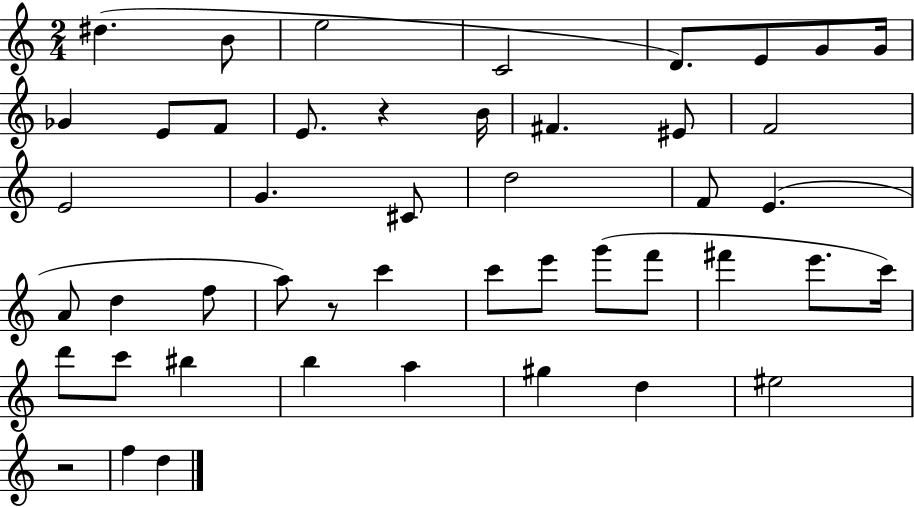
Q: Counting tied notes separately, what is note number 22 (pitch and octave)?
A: E4